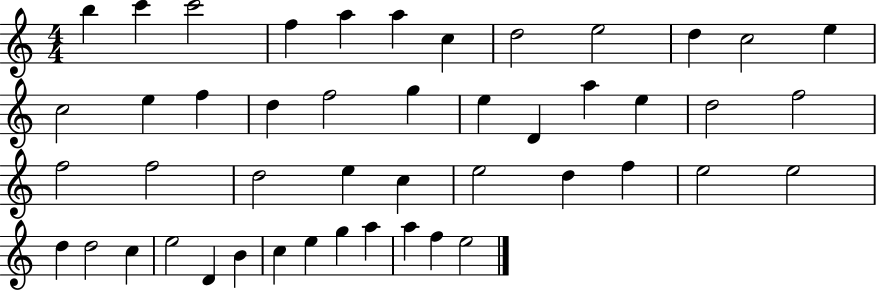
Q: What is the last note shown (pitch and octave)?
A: E5